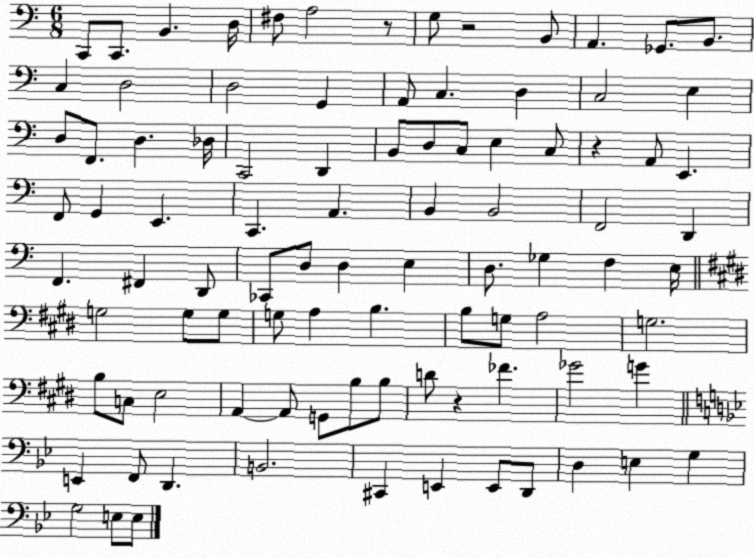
X:1
T:
M:6/8
L:1/8
K:C clef=bass
C,, C,,3/2 B,,3 D,/2 | ^F, A,4 z | G, z4 B,, | A,,3 _G,,3/2 B,,3/2 |
C,2 D,4 | D,4 G,,2 | A,, C,3 D,2 | C,4 E,2 |
D, F,,3/2 D,3 _D,/2 | C,,4 D,,2 | B,, D, C, E,2 C, | z2 A,, E,,3 |
F,, G,,2 E,,3 | C,,3 A,,3 | B,,2 B,,4 | F,,4 D,,2 |
F,,3 ^F,,2 D,, | _C,, D, D,2 E,2 | D,3/2 _G,2 F,2 E,/2 ||
K:E clef=bass
=G,4 =G, =G, | =G, A,2 B,3 | B, =G, A,4 | =G,6 |
B, =C, E,4 | A,,2- A,, =G,, B, B, | =D z2 _F3 | _G4 =G2 ||
K:Bb clef=bass
=E,,2 F,, D,,3 | =B,,6 | ^C,,2 =E,,2 =E,, D,, | D,2 =E,2 G,2 |
G,4 =E, =E, |]